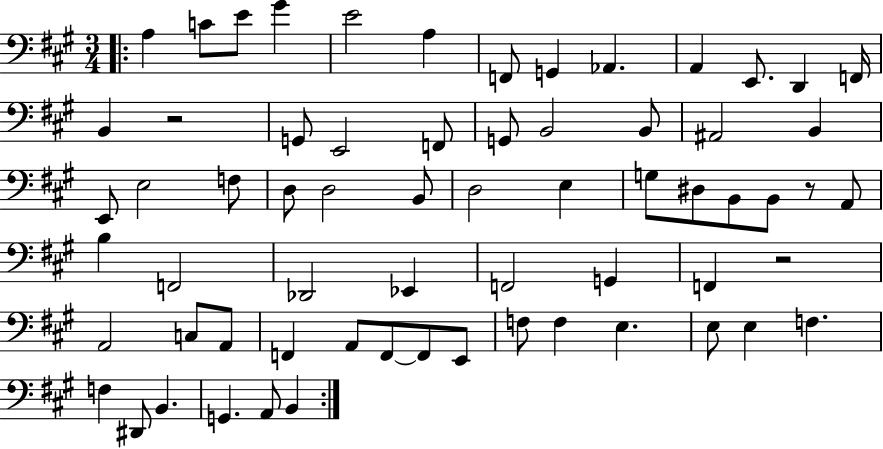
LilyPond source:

{
  \clef bass
  \numericTimeSignature
  \time 3/4
  \key a \major
  \repeat volta 2 { \bar ".|:" a4 c'8 e'8 gis'4 | e'2 a4 | f,8 g,4 aes,4. | a,4 e,8. d,4 f,16 | \break b,4 r2 | g,8 e,2 f,8 | g,8 b,2 b,8 | ais,2 b,4 | \break e,8 e2 f8 | d8 d2 b,8 | d2 e4 | g8 dis8 b,8 b,8 r8 a,8 | \break b4 f,2 | des,2 ees,4 | f,2 g,4 | f,4 r2 | \break a,2 c8 a,8 | f,4 a,8 f,8~ f,8 e,8 | f8 f4 e4. | e8 e4 f4. | \break f4 dis,8 b,4. | g,4. a,8 b,4 | }
}